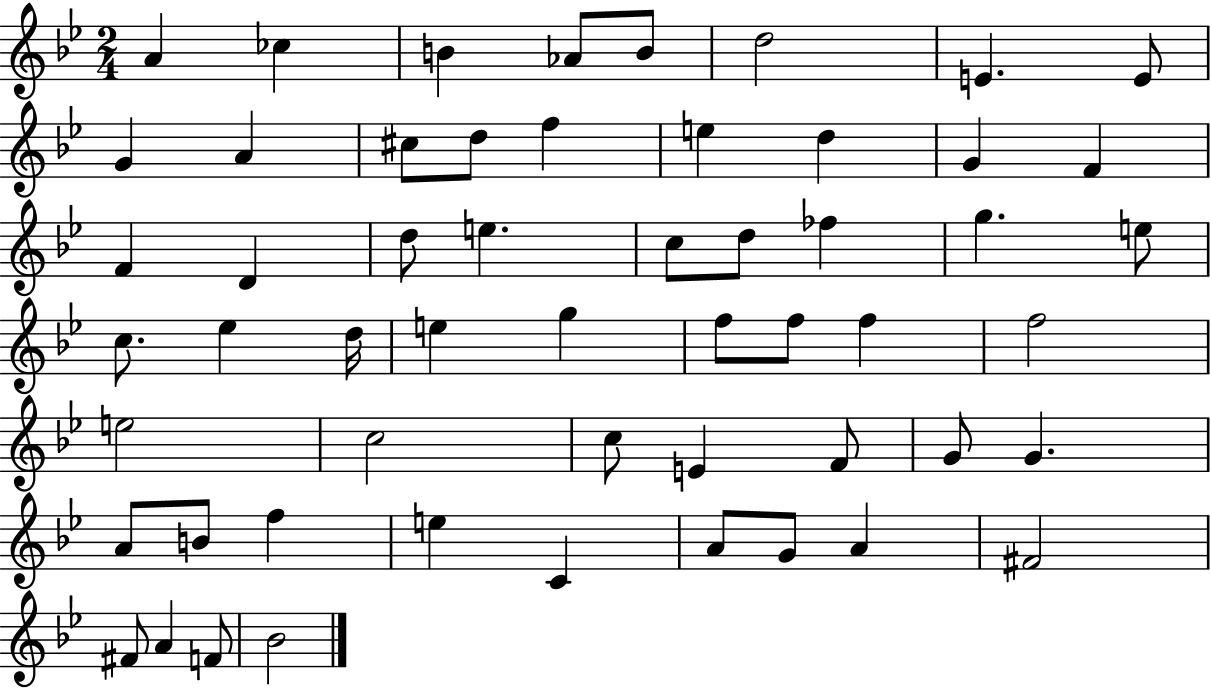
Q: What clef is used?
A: treble